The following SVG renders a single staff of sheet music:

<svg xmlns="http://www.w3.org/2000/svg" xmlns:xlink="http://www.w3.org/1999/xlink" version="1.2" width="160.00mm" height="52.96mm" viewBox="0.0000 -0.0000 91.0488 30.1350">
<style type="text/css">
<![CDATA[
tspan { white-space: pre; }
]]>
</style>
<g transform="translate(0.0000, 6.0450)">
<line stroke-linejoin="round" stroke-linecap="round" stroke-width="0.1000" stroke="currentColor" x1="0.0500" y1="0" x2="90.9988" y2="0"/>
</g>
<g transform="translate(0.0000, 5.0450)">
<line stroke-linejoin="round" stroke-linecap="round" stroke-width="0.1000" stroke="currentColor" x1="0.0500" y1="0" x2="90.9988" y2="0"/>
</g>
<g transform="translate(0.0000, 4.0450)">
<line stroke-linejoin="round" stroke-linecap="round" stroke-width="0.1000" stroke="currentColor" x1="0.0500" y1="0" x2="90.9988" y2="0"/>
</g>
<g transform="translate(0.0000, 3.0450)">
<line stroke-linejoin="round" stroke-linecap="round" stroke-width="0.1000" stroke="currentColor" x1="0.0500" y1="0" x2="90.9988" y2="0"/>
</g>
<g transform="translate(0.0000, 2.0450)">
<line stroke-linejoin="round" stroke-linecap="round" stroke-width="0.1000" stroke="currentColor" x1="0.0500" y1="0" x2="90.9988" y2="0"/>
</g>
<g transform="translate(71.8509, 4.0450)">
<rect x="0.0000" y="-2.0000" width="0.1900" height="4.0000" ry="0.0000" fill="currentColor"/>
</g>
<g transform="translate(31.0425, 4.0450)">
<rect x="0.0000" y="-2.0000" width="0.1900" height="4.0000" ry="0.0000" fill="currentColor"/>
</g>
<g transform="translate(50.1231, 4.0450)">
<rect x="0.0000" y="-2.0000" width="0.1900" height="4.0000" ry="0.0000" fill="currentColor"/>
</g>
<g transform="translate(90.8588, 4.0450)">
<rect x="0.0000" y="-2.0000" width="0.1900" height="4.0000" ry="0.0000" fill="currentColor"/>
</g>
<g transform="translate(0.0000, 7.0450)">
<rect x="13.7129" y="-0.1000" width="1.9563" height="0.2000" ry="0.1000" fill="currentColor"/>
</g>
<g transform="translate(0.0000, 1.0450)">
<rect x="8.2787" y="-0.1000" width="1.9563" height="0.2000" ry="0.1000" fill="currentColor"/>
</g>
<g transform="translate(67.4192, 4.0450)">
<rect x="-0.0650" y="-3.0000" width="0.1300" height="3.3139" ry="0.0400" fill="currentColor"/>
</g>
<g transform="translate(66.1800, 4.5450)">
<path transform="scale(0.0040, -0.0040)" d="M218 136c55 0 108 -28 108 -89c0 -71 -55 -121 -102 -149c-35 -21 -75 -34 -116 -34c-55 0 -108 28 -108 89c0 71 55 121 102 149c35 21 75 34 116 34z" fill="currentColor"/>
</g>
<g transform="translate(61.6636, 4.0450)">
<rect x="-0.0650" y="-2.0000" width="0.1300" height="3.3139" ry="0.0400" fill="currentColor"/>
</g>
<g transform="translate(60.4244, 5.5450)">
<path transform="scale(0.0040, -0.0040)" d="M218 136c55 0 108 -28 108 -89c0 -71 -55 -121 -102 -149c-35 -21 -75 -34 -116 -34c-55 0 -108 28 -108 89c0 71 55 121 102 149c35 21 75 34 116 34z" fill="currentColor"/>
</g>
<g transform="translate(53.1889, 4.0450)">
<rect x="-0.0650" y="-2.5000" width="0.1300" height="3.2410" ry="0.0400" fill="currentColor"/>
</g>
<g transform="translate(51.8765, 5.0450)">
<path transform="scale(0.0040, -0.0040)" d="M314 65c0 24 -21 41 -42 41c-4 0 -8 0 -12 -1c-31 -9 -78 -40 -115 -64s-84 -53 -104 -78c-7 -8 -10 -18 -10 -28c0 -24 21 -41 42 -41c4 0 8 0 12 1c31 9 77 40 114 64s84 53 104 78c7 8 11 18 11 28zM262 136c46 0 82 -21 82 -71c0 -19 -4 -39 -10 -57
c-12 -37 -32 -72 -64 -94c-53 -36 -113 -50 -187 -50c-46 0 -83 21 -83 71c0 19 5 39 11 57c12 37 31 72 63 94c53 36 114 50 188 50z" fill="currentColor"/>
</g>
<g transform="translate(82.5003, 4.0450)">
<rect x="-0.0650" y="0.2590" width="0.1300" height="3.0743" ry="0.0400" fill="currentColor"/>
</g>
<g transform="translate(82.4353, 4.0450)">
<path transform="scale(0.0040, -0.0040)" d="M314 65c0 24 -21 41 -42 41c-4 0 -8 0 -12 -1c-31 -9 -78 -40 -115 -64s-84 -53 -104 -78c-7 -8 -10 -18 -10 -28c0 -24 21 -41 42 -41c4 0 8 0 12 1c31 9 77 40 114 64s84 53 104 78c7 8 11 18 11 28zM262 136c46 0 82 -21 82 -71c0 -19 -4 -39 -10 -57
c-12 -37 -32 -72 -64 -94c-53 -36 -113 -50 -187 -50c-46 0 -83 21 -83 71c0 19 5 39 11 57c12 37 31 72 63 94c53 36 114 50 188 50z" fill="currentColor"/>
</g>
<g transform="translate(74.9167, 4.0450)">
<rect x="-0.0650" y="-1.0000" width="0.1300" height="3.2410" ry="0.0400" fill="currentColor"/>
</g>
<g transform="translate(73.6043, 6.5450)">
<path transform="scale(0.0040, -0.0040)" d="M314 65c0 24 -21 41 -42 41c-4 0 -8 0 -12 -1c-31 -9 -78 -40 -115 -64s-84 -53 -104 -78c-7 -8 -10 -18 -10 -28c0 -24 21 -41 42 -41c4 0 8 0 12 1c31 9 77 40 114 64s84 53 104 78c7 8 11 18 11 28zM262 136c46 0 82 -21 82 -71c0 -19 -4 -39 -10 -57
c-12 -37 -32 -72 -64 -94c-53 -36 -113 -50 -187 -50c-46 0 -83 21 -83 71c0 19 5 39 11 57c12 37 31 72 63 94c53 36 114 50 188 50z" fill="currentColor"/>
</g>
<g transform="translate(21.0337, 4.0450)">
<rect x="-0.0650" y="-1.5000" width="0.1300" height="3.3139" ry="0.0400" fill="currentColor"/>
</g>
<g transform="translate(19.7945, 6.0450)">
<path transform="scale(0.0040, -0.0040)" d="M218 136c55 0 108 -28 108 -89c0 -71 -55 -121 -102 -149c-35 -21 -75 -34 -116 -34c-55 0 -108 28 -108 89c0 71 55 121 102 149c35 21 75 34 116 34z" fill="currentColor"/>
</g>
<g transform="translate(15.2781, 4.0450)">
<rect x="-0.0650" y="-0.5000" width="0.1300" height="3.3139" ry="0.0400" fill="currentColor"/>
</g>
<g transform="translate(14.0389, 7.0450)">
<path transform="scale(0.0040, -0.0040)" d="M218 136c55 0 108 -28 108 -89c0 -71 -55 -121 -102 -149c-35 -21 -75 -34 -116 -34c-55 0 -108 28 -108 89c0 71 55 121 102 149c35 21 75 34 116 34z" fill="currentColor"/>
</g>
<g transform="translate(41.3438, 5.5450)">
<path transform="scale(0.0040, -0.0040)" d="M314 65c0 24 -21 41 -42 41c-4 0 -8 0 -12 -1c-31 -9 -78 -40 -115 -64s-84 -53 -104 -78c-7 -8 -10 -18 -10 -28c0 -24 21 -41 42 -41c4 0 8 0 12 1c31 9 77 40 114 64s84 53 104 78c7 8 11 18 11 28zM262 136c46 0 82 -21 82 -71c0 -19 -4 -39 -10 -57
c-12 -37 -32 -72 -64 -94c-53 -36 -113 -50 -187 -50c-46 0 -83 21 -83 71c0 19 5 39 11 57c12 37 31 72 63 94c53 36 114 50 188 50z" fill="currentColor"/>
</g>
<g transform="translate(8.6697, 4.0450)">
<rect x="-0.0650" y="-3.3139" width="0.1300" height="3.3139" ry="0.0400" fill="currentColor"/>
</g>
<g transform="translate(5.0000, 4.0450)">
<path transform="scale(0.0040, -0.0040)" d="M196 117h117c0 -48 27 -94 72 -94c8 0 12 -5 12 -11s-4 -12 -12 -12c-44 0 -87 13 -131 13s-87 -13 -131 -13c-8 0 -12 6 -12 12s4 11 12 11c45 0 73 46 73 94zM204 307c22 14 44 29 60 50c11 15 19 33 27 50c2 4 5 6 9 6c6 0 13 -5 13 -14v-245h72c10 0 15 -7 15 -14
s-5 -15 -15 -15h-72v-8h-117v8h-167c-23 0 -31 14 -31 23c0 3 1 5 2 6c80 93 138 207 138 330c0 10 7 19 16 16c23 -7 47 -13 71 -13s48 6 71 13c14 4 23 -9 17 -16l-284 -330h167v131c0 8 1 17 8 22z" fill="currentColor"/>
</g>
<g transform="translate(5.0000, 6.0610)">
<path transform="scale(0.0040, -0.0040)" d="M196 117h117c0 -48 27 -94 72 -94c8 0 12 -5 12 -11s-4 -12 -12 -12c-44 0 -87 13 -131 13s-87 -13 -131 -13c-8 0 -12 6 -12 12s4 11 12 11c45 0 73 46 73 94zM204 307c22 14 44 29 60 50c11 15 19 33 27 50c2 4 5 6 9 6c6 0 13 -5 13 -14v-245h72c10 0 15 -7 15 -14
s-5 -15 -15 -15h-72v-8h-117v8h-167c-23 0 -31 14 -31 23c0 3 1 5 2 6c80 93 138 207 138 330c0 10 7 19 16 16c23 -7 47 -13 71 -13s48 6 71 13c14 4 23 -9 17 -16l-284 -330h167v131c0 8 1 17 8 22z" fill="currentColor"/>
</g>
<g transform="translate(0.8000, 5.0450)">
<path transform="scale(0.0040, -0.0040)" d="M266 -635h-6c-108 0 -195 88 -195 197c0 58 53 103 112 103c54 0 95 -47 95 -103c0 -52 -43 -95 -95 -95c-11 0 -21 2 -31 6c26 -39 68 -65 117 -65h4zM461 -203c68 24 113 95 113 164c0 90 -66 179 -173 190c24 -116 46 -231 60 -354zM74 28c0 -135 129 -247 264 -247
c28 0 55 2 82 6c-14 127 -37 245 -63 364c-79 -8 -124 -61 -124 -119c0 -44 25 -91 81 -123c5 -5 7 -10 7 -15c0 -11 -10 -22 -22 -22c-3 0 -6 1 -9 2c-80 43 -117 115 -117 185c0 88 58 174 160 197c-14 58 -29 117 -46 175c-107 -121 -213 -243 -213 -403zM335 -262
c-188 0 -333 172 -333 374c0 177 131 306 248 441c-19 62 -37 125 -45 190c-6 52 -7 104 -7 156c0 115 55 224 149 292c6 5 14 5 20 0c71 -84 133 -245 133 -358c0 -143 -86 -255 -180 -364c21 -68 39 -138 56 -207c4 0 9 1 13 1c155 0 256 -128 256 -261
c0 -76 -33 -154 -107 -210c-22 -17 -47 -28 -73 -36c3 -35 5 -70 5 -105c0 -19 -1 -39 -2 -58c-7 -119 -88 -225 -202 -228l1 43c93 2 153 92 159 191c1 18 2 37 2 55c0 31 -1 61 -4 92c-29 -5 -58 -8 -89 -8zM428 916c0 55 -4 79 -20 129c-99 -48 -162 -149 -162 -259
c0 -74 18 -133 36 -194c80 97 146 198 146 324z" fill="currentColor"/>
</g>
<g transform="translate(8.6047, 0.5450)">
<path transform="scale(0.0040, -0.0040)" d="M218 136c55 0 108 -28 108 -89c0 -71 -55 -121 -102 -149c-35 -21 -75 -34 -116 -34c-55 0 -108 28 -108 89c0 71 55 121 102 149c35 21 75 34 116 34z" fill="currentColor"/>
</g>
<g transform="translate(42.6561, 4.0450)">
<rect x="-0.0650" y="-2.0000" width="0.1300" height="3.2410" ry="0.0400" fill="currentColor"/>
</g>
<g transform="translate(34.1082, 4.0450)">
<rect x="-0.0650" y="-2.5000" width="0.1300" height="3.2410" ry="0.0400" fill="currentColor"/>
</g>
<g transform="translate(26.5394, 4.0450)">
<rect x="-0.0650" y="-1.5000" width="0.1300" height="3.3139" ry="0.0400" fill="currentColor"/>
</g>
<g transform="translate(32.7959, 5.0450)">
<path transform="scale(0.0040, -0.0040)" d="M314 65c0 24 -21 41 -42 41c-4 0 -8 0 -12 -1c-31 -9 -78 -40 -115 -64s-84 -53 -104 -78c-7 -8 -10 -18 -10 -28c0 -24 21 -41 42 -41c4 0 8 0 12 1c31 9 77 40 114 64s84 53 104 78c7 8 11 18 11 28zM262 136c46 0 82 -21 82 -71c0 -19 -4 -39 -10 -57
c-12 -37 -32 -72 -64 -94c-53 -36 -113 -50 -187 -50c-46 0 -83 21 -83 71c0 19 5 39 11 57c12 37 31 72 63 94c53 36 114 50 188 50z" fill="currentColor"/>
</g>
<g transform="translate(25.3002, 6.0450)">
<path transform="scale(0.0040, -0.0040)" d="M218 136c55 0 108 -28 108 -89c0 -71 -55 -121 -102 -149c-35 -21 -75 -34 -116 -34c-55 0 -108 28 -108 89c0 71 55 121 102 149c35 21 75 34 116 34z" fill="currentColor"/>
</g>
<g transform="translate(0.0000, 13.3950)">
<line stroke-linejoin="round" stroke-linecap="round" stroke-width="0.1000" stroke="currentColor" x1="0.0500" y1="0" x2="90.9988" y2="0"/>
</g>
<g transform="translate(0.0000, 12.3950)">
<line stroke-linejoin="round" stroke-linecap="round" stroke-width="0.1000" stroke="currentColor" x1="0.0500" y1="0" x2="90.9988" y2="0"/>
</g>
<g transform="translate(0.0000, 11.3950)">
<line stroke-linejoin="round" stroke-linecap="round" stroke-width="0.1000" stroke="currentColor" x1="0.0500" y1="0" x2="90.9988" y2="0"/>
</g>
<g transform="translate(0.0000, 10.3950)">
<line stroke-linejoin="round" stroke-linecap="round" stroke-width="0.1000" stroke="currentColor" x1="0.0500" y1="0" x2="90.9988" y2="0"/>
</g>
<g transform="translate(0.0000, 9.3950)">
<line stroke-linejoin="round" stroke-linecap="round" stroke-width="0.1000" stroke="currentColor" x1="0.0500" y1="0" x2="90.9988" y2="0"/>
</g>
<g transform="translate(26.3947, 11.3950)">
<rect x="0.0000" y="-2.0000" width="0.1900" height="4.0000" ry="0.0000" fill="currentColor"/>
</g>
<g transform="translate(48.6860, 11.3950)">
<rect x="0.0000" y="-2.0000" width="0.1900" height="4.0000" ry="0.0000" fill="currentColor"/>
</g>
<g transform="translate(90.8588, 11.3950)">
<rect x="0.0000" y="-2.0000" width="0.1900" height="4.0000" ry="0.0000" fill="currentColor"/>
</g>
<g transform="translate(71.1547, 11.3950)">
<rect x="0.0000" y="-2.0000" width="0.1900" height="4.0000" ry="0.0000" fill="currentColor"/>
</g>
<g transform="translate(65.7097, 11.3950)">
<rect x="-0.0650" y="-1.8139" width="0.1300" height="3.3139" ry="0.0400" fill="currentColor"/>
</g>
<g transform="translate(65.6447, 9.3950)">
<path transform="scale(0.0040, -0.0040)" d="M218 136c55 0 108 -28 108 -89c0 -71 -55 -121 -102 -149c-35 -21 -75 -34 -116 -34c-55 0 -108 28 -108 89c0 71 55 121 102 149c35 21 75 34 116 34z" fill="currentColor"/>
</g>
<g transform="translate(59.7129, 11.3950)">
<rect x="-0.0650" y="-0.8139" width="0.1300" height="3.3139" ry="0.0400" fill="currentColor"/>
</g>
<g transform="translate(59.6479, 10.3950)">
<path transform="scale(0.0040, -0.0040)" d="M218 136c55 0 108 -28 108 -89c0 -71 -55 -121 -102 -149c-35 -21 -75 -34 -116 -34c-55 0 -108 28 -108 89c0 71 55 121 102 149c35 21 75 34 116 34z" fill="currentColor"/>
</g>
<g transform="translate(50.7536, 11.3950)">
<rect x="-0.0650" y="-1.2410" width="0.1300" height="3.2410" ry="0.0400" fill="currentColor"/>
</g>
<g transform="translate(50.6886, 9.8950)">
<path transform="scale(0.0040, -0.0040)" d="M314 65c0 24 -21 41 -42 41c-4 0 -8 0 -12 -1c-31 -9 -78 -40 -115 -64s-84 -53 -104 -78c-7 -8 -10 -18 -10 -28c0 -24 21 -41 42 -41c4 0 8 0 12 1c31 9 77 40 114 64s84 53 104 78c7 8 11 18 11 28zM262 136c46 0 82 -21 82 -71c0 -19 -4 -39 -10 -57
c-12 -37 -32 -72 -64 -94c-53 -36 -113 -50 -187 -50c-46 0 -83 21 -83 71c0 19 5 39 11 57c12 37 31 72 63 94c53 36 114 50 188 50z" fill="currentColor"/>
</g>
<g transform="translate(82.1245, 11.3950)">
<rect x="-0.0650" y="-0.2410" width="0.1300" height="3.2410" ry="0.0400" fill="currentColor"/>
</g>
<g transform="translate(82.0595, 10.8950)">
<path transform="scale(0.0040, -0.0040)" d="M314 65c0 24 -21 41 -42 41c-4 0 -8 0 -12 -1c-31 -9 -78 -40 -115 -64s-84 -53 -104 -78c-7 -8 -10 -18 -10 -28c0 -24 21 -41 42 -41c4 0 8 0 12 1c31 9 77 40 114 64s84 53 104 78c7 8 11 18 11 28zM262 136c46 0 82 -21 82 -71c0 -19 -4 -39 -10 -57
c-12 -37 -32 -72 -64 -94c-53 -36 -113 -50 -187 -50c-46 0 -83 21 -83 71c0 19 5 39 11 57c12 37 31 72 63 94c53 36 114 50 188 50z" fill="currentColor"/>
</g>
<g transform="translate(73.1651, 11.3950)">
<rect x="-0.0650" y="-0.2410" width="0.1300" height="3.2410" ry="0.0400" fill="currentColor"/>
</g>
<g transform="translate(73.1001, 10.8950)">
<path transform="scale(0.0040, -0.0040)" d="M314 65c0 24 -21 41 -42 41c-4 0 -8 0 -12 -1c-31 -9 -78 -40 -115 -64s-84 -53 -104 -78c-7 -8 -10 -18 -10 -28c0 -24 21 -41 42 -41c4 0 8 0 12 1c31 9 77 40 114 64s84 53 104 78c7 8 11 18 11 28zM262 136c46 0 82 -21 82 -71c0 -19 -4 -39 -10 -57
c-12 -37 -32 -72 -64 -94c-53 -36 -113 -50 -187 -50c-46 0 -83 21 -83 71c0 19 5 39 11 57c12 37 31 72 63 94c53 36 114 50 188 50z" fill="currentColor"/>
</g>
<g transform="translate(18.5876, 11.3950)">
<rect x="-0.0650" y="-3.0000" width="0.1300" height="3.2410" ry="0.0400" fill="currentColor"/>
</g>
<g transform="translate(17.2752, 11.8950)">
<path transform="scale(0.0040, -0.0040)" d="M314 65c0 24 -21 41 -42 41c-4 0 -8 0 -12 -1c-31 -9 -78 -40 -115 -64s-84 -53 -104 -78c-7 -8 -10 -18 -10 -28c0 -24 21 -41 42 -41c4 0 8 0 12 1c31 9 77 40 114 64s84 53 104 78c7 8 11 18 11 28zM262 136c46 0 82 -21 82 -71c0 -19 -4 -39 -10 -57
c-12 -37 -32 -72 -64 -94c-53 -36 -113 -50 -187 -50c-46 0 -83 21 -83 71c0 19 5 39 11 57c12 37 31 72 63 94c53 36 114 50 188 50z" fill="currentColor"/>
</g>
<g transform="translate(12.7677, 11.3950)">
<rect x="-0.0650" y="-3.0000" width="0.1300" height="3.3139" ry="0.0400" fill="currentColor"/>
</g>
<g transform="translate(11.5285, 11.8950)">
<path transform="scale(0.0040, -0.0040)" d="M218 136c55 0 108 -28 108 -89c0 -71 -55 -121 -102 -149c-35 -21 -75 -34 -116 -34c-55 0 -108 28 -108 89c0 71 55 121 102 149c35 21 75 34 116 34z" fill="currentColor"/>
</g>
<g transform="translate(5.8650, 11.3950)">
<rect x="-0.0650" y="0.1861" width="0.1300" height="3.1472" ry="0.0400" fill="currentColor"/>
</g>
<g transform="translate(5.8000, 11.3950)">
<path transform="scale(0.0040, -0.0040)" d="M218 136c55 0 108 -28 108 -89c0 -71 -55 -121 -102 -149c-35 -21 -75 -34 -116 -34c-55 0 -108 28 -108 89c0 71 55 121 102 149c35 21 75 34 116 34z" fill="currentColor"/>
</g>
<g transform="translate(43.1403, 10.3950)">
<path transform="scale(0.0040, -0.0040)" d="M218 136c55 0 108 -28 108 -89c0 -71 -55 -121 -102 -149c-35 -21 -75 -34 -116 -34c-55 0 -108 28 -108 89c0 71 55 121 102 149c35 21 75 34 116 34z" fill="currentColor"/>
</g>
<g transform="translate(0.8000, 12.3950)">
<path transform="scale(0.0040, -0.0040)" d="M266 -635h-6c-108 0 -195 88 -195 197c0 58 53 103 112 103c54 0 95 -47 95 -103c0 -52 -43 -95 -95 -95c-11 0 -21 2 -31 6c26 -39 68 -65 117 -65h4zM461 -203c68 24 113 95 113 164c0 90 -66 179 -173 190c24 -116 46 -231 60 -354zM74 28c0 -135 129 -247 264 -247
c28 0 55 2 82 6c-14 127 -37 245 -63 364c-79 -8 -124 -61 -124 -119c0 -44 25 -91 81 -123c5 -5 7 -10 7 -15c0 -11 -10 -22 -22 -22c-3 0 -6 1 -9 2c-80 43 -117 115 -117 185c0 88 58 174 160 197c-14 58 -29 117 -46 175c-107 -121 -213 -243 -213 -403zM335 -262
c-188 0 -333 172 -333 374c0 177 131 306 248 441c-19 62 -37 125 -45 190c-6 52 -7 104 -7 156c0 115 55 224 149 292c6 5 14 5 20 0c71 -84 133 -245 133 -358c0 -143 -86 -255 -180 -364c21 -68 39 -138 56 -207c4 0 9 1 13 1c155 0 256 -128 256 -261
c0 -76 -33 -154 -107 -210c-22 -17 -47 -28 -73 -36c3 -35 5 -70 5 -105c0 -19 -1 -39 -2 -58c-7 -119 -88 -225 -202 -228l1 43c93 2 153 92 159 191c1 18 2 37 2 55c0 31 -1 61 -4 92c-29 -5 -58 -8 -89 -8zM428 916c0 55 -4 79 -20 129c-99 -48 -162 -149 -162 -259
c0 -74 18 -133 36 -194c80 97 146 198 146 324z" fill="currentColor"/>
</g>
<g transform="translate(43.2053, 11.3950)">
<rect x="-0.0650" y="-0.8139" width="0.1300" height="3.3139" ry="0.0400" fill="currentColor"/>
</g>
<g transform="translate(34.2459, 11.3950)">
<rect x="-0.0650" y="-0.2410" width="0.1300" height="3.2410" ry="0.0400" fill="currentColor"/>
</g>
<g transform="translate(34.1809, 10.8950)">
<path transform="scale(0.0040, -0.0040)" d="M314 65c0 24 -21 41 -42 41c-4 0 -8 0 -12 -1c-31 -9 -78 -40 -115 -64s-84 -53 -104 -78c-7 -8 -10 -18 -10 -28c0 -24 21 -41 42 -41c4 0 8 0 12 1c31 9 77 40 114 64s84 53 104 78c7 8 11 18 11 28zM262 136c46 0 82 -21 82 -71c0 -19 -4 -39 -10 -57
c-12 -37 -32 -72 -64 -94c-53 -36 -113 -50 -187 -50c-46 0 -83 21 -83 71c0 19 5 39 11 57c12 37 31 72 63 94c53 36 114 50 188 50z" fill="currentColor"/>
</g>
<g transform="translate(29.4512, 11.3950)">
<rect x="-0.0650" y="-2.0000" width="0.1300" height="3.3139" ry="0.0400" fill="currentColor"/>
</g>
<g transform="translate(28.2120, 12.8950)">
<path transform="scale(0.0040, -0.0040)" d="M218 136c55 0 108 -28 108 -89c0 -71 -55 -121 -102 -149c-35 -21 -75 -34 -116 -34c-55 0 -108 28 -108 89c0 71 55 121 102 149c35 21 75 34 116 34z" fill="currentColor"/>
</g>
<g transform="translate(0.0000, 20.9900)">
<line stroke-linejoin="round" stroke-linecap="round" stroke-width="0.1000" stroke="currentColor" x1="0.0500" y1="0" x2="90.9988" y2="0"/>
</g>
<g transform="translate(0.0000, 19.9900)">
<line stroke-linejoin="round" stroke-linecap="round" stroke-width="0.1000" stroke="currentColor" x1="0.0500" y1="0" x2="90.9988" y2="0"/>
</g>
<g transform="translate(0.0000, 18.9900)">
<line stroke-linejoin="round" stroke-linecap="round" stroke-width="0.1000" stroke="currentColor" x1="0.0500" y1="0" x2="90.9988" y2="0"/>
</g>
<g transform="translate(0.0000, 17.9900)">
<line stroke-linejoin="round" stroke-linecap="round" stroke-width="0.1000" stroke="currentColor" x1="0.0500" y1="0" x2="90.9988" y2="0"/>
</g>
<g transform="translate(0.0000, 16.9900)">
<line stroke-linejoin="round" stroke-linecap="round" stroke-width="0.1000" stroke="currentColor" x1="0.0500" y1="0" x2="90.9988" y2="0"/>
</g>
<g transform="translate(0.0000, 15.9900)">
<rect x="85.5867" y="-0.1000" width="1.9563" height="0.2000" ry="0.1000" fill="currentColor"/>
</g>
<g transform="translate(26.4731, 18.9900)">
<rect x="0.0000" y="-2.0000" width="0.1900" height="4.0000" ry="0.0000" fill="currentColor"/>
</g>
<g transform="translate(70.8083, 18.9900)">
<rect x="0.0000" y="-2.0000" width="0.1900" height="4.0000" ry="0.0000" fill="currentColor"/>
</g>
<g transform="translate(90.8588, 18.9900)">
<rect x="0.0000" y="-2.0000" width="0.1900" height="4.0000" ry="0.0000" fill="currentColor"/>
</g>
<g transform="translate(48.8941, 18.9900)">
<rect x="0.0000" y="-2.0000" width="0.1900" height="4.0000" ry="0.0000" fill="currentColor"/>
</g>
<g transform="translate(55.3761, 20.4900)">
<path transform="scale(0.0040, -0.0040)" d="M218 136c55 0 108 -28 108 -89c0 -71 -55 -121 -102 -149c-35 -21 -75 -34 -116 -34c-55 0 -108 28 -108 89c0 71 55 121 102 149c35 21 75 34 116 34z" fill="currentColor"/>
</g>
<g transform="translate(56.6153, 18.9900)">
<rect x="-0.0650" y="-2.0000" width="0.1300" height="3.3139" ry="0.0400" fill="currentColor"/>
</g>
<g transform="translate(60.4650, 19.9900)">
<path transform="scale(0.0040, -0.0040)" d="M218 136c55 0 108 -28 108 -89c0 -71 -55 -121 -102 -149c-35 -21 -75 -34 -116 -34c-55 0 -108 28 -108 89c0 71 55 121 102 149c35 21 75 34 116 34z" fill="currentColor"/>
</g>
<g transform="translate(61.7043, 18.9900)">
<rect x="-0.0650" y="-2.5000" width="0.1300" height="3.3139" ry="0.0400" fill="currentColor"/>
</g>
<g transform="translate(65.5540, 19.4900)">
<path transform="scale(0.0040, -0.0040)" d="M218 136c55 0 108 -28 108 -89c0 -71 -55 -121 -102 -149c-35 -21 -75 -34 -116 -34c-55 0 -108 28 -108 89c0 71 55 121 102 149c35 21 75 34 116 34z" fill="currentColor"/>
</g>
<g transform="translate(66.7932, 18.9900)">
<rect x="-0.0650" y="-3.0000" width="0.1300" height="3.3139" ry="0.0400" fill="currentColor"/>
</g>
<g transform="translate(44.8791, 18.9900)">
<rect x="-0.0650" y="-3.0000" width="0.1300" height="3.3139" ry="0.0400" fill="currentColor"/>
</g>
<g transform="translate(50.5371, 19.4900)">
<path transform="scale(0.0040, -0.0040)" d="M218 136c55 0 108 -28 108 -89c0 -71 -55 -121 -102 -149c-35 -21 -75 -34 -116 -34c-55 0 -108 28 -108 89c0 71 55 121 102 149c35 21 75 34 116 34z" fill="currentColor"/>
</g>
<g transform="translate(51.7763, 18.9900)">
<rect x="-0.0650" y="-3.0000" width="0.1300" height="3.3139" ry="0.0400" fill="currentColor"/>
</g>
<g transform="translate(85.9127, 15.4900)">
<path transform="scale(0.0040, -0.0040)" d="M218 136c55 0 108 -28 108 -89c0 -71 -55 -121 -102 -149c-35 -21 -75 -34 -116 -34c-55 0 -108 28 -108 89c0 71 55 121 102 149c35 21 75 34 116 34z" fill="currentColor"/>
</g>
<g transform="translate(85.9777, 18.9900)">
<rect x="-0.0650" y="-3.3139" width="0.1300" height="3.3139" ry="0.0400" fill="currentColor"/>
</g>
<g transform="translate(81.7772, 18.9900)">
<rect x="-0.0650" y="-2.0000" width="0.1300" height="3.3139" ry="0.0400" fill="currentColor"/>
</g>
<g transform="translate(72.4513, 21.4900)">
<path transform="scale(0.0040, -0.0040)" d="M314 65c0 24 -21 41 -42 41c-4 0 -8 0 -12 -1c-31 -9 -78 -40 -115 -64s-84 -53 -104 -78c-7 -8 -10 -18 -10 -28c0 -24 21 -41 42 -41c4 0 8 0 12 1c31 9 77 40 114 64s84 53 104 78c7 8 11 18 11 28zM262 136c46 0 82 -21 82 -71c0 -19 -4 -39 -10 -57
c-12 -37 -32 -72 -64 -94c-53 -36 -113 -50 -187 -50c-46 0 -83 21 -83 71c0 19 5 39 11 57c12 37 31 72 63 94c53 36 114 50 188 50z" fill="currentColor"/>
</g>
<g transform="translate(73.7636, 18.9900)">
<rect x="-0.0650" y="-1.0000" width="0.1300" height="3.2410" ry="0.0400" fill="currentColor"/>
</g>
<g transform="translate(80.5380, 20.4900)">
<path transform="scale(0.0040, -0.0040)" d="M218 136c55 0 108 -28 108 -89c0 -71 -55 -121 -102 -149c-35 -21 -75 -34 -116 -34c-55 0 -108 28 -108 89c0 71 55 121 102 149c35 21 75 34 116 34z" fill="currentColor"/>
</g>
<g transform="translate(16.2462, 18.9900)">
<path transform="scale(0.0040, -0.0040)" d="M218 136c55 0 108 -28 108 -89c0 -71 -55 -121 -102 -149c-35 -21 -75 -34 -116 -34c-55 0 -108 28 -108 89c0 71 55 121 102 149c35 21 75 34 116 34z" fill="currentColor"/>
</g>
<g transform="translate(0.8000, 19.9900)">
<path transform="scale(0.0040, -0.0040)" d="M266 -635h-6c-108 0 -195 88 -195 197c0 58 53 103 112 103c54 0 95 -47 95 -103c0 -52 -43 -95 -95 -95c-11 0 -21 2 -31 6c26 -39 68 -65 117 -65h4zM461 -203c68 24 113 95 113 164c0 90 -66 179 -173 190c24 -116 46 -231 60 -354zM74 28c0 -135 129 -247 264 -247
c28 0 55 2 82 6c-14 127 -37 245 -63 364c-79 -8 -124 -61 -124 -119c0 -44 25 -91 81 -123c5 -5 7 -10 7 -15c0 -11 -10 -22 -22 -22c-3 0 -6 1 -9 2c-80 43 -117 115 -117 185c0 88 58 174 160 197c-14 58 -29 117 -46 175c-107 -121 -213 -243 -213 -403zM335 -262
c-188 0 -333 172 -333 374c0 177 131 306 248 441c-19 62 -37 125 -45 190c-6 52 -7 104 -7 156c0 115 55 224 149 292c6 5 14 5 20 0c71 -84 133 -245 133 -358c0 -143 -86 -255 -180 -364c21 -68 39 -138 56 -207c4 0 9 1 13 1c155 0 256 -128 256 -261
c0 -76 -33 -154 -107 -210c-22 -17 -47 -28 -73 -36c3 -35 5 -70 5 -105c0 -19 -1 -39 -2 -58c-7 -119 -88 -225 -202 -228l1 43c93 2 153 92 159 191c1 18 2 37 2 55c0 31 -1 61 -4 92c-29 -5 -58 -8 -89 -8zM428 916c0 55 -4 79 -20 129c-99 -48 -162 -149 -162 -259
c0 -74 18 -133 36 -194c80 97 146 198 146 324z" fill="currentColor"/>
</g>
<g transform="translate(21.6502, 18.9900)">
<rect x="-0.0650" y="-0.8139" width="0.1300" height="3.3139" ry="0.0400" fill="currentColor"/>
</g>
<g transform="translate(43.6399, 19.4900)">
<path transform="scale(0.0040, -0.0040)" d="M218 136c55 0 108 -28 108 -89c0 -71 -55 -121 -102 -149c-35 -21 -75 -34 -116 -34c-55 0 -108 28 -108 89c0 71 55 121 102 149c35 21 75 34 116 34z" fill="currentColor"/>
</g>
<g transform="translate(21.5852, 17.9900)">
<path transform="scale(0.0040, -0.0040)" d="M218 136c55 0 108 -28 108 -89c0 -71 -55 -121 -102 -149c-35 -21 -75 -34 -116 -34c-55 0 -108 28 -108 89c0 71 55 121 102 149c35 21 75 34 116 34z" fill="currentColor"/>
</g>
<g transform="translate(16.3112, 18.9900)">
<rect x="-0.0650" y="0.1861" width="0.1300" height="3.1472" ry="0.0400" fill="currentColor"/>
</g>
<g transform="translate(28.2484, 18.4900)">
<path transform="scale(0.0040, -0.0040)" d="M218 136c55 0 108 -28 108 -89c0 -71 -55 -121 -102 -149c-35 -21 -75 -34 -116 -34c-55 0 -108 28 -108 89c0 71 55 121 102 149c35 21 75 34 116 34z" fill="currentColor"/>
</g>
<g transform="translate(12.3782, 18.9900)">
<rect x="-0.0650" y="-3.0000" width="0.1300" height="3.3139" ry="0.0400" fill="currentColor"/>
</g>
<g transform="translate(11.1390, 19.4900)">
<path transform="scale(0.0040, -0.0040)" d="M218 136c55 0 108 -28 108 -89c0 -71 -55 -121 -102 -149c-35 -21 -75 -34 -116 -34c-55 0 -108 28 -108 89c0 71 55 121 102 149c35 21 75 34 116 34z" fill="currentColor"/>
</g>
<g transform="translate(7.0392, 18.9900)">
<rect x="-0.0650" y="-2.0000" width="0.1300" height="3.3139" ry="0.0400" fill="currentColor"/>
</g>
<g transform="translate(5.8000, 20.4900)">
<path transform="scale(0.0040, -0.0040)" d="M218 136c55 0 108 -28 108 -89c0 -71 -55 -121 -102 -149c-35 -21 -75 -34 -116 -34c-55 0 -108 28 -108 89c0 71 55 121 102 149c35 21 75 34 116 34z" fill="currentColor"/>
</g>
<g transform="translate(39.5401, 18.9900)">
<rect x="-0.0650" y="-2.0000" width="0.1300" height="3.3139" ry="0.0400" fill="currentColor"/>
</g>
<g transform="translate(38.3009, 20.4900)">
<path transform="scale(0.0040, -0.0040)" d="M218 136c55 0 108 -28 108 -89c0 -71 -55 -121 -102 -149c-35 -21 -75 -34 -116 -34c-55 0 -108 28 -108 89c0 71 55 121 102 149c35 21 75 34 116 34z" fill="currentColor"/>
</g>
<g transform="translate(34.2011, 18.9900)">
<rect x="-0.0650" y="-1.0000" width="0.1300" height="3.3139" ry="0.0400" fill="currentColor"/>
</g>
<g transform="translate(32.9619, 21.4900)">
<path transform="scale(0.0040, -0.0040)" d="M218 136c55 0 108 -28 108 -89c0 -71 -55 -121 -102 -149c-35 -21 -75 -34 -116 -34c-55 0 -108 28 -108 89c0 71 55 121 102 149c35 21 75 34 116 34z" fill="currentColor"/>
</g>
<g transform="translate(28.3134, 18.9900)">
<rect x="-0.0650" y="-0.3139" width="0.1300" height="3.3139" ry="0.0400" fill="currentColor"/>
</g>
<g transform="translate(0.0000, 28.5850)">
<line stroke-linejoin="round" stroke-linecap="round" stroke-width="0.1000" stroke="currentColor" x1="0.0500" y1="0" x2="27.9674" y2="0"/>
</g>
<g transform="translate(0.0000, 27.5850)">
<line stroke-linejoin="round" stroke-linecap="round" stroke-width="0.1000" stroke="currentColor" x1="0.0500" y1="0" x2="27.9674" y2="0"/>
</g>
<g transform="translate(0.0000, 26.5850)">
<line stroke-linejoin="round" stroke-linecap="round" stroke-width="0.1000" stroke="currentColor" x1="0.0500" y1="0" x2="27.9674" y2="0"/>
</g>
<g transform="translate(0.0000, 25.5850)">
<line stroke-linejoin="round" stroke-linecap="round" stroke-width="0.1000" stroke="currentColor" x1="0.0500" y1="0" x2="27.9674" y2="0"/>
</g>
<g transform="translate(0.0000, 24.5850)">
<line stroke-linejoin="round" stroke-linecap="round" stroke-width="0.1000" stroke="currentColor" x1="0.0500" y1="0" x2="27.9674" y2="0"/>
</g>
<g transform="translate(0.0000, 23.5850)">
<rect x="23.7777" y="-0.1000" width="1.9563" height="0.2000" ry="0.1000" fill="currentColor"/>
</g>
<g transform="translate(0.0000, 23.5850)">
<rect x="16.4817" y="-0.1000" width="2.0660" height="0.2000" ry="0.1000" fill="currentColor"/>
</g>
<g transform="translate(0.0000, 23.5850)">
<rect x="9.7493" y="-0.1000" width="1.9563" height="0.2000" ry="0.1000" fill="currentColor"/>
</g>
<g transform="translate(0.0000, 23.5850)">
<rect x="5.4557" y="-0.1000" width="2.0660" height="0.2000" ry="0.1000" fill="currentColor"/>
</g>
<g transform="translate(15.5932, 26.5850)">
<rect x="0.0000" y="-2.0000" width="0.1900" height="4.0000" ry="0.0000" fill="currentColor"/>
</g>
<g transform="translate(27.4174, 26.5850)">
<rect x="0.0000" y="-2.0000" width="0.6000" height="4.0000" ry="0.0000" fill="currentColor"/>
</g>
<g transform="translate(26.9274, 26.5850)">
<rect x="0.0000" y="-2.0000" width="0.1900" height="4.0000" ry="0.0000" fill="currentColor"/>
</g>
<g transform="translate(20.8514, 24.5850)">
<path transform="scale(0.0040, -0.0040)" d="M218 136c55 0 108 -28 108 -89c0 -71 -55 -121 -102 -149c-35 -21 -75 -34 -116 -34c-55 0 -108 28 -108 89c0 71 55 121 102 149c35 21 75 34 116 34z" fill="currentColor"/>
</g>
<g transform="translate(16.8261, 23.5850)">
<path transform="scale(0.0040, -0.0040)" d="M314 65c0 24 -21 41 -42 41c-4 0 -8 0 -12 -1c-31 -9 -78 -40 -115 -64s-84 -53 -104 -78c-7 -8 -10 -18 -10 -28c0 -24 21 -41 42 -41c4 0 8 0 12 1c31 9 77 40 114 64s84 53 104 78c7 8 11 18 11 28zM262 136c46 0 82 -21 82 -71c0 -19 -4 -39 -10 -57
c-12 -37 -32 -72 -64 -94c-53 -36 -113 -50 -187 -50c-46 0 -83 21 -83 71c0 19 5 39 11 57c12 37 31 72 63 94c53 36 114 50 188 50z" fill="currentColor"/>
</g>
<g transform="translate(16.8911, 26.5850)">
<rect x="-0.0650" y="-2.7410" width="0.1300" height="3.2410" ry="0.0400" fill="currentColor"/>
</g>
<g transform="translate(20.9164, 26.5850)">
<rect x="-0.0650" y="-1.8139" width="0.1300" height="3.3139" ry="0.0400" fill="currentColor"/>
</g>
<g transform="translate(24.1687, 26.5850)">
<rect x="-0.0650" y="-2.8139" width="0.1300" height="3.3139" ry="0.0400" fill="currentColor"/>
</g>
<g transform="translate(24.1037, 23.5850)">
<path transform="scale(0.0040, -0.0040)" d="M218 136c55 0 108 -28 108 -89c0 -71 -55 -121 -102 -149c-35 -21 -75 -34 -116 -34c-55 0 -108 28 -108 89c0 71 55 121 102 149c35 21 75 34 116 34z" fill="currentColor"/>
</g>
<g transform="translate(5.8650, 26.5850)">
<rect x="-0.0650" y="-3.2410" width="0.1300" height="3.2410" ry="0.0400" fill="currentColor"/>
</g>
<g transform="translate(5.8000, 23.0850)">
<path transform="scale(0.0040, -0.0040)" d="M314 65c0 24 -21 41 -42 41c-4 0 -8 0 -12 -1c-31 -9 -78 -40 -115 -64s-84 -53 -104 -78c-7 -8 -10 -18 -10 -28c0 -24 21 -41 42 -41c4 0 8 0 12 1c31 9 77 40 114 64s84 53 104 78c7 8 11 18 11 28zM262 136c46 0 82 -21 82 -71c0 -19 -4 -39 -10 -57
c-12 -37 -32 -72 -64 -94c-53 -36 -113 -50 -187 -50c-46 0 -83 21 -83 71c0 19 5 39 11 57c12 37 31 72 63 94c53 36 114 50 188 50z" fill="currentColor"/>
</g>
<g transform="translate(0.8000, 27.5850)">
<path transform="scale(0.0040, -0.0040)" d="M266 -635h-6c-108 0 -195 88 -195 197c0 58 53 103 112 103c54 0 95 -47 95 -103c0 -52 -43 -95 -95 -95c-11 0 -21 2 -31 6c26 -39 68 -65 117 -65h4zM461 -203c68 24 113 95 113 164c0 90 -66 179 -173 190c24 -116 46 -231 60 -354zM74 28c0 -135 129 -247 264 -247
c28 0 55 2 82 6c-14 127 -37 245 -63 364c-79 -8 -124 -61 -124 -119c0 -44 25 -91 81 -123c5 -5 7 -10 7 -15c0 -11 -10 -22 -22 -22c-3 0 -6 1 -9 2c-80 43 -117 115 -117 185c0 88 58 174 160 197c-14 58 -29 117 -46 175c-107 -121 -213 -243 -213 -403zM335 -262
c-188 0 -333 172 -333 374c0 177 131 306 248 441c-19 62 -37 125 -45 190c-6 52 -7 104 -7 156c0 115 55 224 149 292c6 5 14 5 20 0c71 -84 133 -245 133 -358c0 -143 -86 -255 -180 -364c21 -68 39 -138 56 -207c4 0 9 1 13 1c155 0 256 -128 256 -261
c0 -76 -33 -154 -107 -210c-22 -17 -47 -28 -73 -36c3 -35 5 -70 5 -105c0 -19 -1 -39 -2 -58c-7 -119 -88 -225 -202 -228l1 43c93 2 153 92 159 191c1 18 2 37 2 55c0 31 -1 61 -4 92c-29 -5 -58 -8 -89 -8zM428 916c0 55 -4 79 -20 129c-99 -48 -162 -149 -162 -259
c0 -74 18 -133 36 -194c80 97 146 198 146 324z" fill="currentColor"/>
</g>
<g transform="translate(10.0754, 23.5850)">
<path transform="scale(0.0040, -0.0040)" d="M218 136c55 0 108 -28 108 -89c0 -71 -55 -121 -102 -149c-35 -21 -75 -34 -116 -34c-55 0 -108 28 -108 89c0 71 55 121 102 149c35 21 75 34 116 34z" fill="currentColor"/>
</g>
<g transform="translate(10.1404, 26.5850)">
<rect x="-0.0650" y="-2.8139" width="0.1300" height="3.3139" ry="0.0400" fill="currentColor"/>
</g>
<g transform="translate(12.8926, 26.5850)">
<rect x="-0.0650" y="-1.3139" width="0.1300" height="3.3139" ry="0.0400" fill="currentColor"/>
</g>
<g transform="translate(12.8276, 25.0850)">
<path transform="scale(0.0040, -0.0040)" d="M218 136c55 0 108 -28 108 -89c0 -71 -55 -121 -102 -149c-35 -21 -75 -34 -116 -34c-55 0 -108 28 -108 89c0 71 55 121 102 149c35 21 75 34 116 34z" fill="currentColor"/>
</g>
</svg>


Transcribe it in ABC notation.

X:1
T:
M:4/4
L:1/8
K:C
b2 C2 E2 E2 | G4 F4 | G4 F2 A2 | D4 B4 |
B2 A2 A4 | F2 c4 d2 | e4 d2 f2 | c4 c4 |
F2 A2 B2 d2 | c2 D2 F2 A2 | A2 F2 G2 A2 | D4 F2 b2 |
b4 a2 e2 | a4 f2 a2 |]